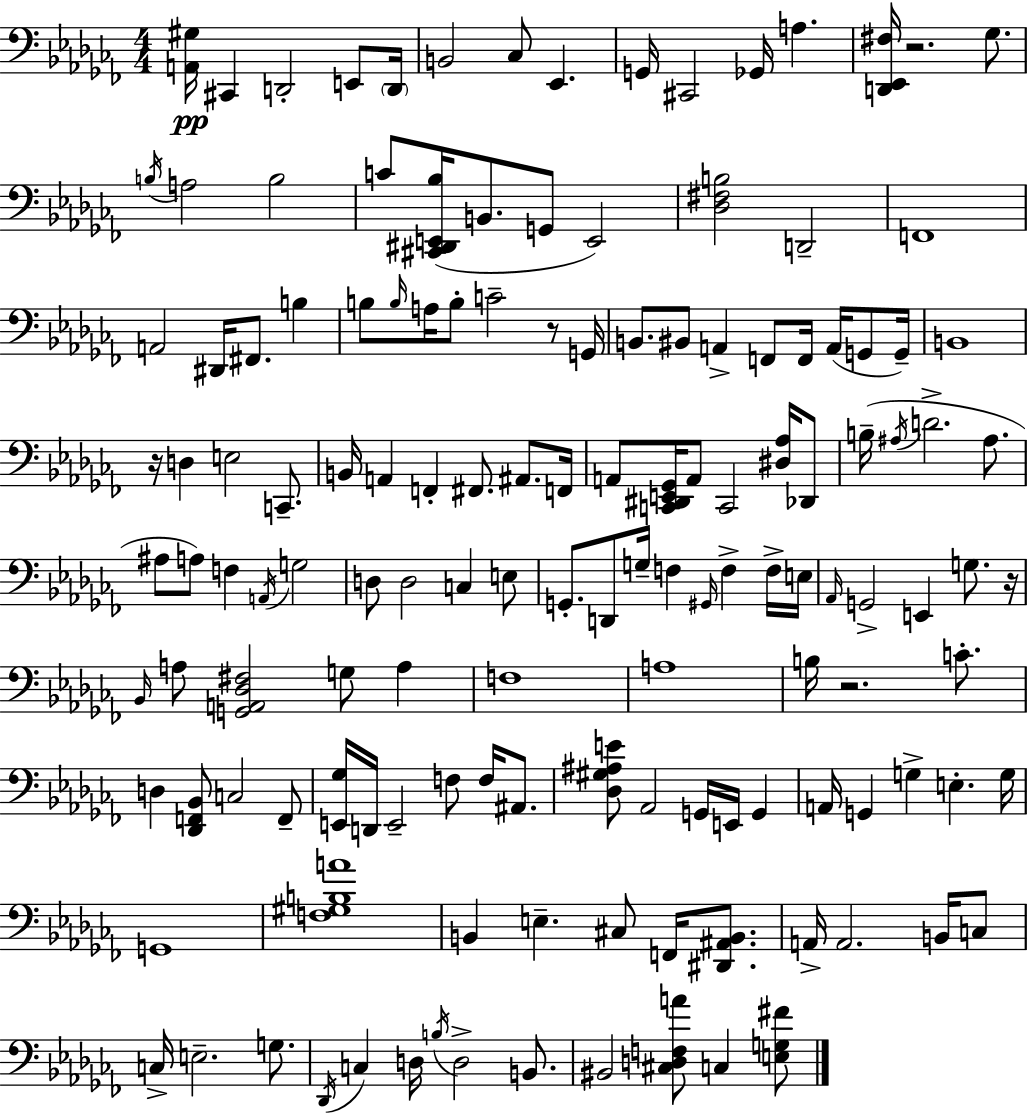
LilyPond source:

{
  \clef bass
  \numericTimeSignature
  \time 4/4
  \key aes \minor
  <a, gis>16\pp cis,4 d,2-. e,8 \parenthesize d,16 | b,2 ces8 ees,4. | g,16 cis,2 ges,16 a4. | <d, ees, fis>16 r2. ges8. | \break \acciaccatura { b16 } a2 b2 | c'8 <cis, dis, e, bes>16( b,8. g,8 e,2) | <des fis b>2 d,2-- | f,1 | \break a,2 dis,16 fis,8. b4 | b8 \grace { b16 } a16 b8-. c'2-- r8 g,16 | b,8. bis,8 a,4-> f,8 f,16 a,16( g,8 g,16--) | b,1 | \break r16 d4 e2 c,8.-- | b,16 a,4 f,4-. fis,8. ais,8. f,16 | a,8 <c, dis, e, ges,>16 a,8 c,2 <dis aes>16 des,8 | b16--( \acciaccatura { ais16 } d'2.-> ais8. | \break ais8 a8) f4 \acciaccatura { a,16 } g2 | d8 d2 c4 e8 | g,8.-. d,8 g16-- f4 \grace { gis,16 } f4-> f16-> e16 | \grace { aes,16 } g,2-> e,4 g8. r16 | \break \grace { bes,16 } a8 <g, a, des fis>2 g8 a4 | f1 | a1 | b16 r2. c'8.-. | \break d4 <des, f, bes,>8 c2 f,8-- | <e, ges>16 d,16 e,2-- f8 f16 ais,8. | <des gis ais e'>8 aes,2 g,16 e,16 g,4 | a,16 g,4 g4-> e4.-. g16 | \break g,1 | <f gis b a'>1 | b,4 e4.-- cis8 f,16 <dis, ais, b,>8. | a,16-> a,2. b,16 c8 | \break c16-> e2.-- g8. | \acciaccatura { des,16 } c4 d16 \acciaccatura { b16 } d2-> b,8. | bis,2 <cis d f a'>8 c4 <e g fis'>8 | \bar "|."
}